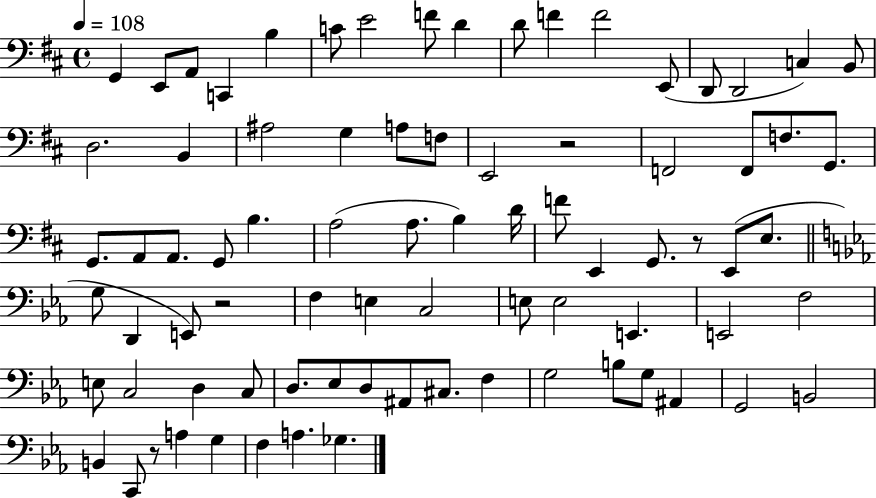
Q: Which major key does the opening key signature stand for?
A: D major